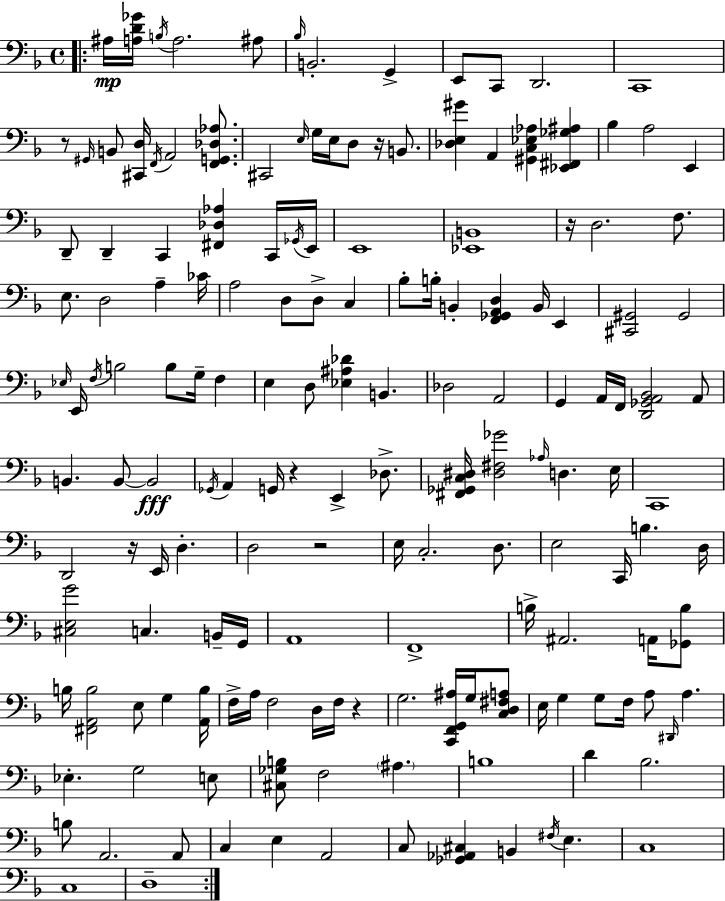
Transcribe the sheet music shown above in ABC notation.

X:1
T:
M:C
L:1/8
K:Dm clef=bass
|: !mp!^A,/2 [=A,D_G]/2 {/=B,/2} =A,6 ^A, | {B,/2} .=B,,6 !accent!G,,2 | E,, C,, D,,6 | C,,8 |
z {^G,,/2} =B,, [^C,,D,]/2 {/F,,/2} A,,4 [F,,=G,,_D,_A,]3/2 | ^C,,4 {E,/2} G,/2 E,/2 D, z/2 =B,,3/2 | [_D,E,^G]2 A,,2 [^G,,C,_E,_A,]2 [_E,,^F,,_G,^A,]2 | B,2 A,4 E,,2 |
!tenuto!D,, !tenuto!D,,2 C,,2 [^F,,_D,_A,]2 C,,/2 {/_G,,/2} E,,/2 | E,,8 | [_E,,=B,,]8 | z/2 D,6 F,3/2 |
E,3/2 D,4 !tenuto!A,2 _C/2 | A,4 D, !accent!D, C,2 | .B, .=B,/2 .=B,,2 [F,,_G,,A,,D,]2 =B,,/2 E,,2 | [^C,,^G,,]4 ^G,,4 |
{_E,/2} =E,,/2 {/F,/2} =B,4 =B, !tenuto!G,/2 F,2 | E,2 D, [_E,^A,_D]2 =B,,3 | _D,4 A,,4 | G,,2 A,,/2 F,,/2 [D,,_G,,A,,B,,]4 A,, |
=B,,3 =B,,- !fff!=B,,4 | {/_G,,/2} A,,2 =G,,/2 z2 !accent!E,,2 !accent!_D,3/2 | [^F,,_G,,C,^D,]/2 [^D,^F,_G]4 {_A,/2} =D,3 E,/2 | C,,8 |
D,,4 z/2 E,,/2 .D,3 | D,4 z4 | E,/2 .C,6 D,3/2 | E,4 C,,/2 =B,3 D,/2 |
[^C,E,G]4 =C,3 !tenuto!=B,,/2 G,,/2 | A,,8 | !accent!F,,8 | !accent!=B,/2 ^A,,6 =A,,/2 [_G,,=B,] |
=B,/2 [^F,,A,,=B,]4 E, G,2 [A,,=B,]/2 | !accent!F,/2 A,/2 F,4 D,/2 F,/2 z2 | G,6 [C,,F,,G,,^A,]/2 G,/2 [C,D,^F,=A,] | E,/2 G,2 G, F,/2 A, {^D,,/2} A,3 |
._E,3 G,4 =E, | [^C,_G,=B,] F,4 ^A,3 | =B,8 | D2 B,6 |
=B, A,,6 A,, | C,2 E,2 A,,4 | C, [_G,,_A,,^C,]2 =B,,2 {/^F,/2} E,3 | C,8 |
C,8 | !tenuto!D,8 :|